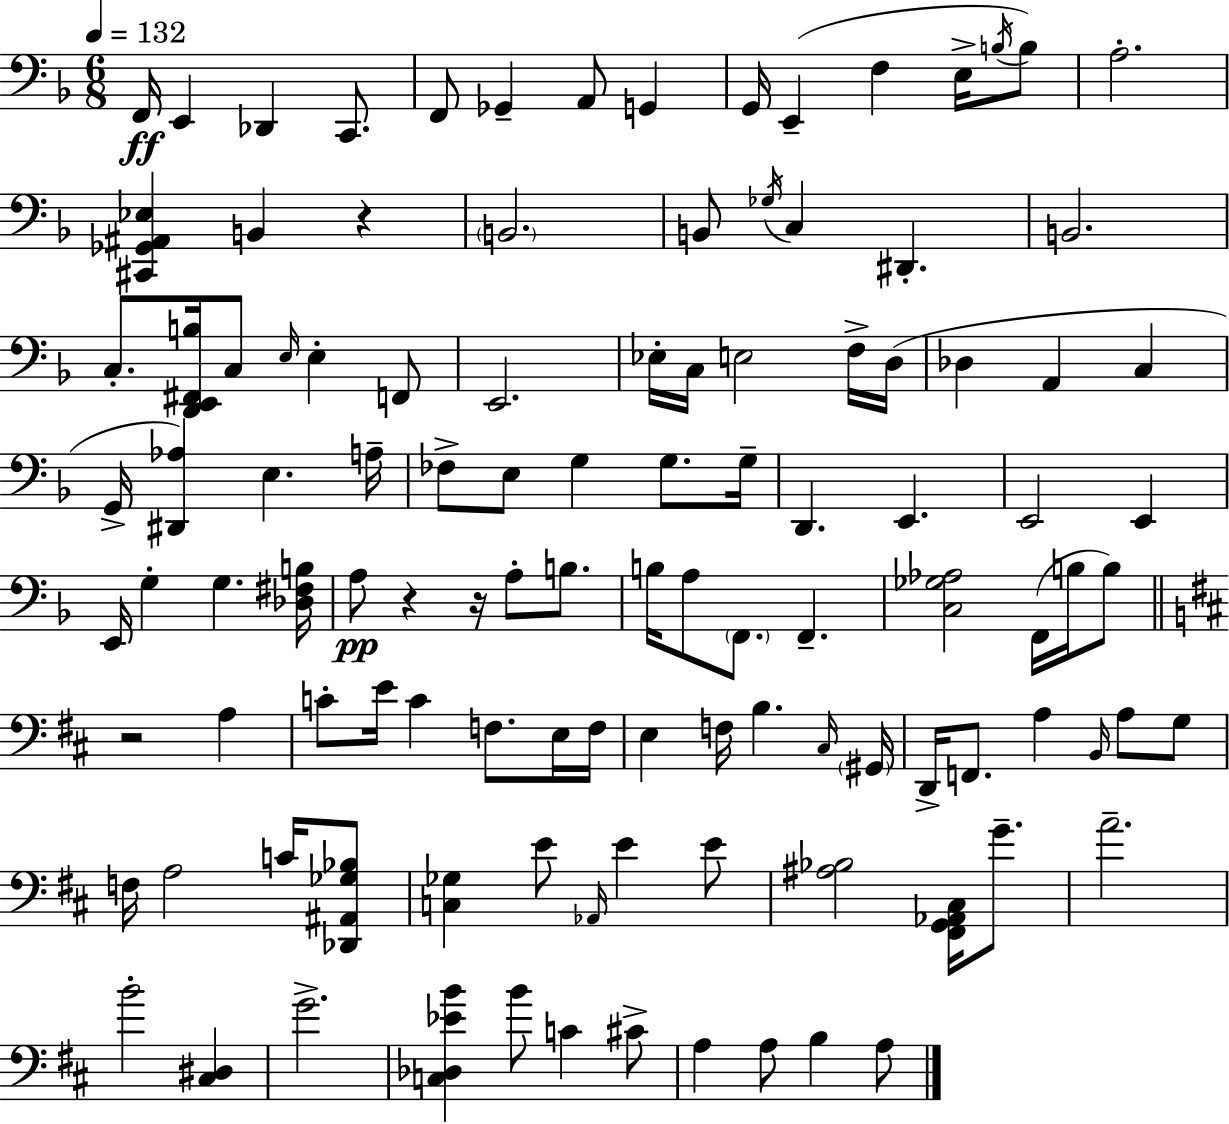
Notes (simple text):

F2/s E2/q Db2/q C2/e. F2/e Gb2/q A2/e G2/q G2/s E2/q F3/q E3/s {B3/s} B3/e A3/h. [C#2,Gb2,A#2,Eb3]/q B2/q R/q B2/h. B2/e {Gb3/s} C3/q D#2/q. B2/h. C3/e. [D2,E2,F#2,B3]/s C3/e {E3/s} E3/q F2/e E2/h. Eb3/s C3/s E3/h F3/s D3/s Db3/q A2/q C3/q G2/s [D#2,Ab3]/q E3/q. A3/s Fb3/e E3/e G3/q G3/e. G3/s D2/q. E2/q. E2/h E2/q E2/s G3/q G3/q. [Db3,F#3,B3]/s A3/e R/q R/s A3/e B3/e. B3/s A3/e F2/e. F2/q. [C3,Gb3,Ab3]/h F2/s B3/s B3/e R/h A3/q C4/e E4/s C4/q F3/e. E3/s F3/s E3/q F3/s B3/q. {C#3/s} G#2/s D2/s F2/e. A3/q {B2/s} A3/e G3/e F3/s A3/h C4/s [Db2,A#2,Gb3,Bb3]/e [C3,Gb3]/q E4/e {Ab2/s} E4/q E4/e [A#3,Bb3]/h [F#2,G2,Ab2,C#3]/s G4/e. A4/h. B4/h [C#3,D#3]/q G4/h. [C3,Db3,Eb4,B4]/q B4/e C4/q C#4/e A3/q A3/e B3/q A3/e